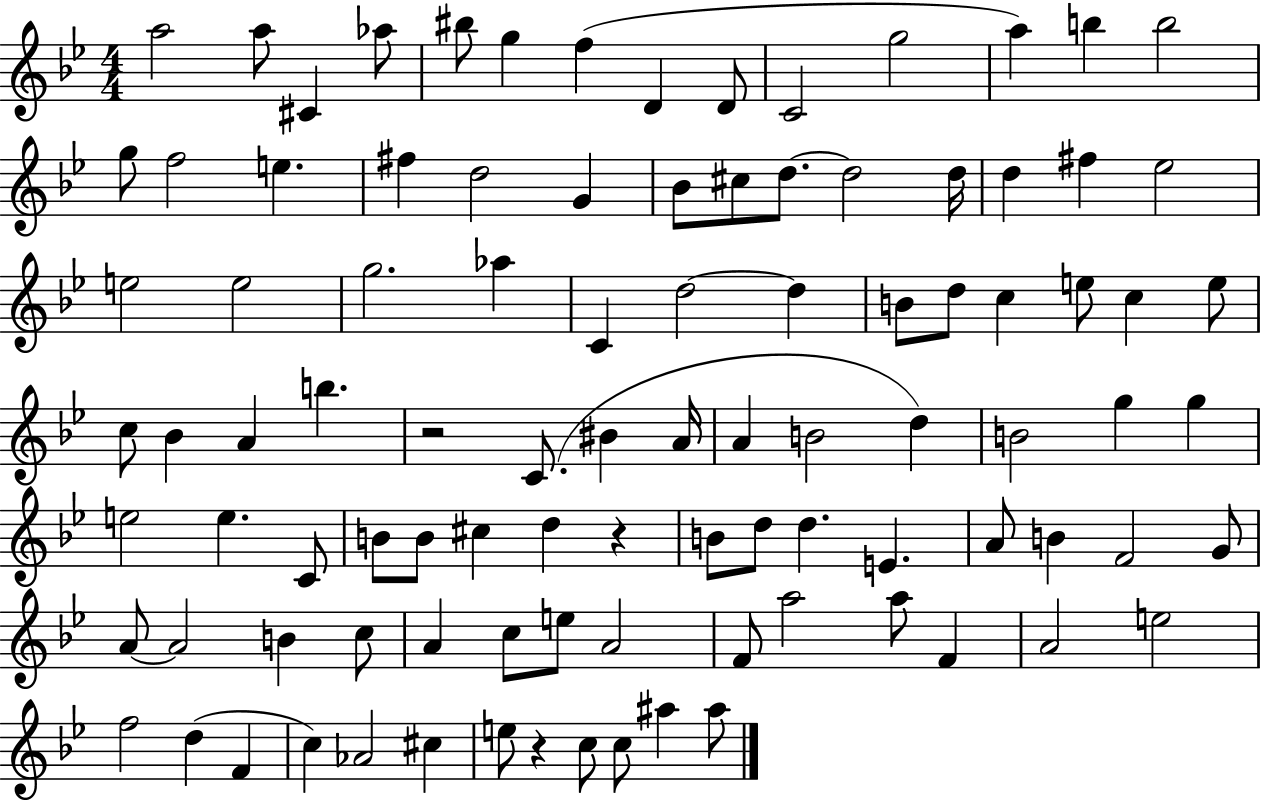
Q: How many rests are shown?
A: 3